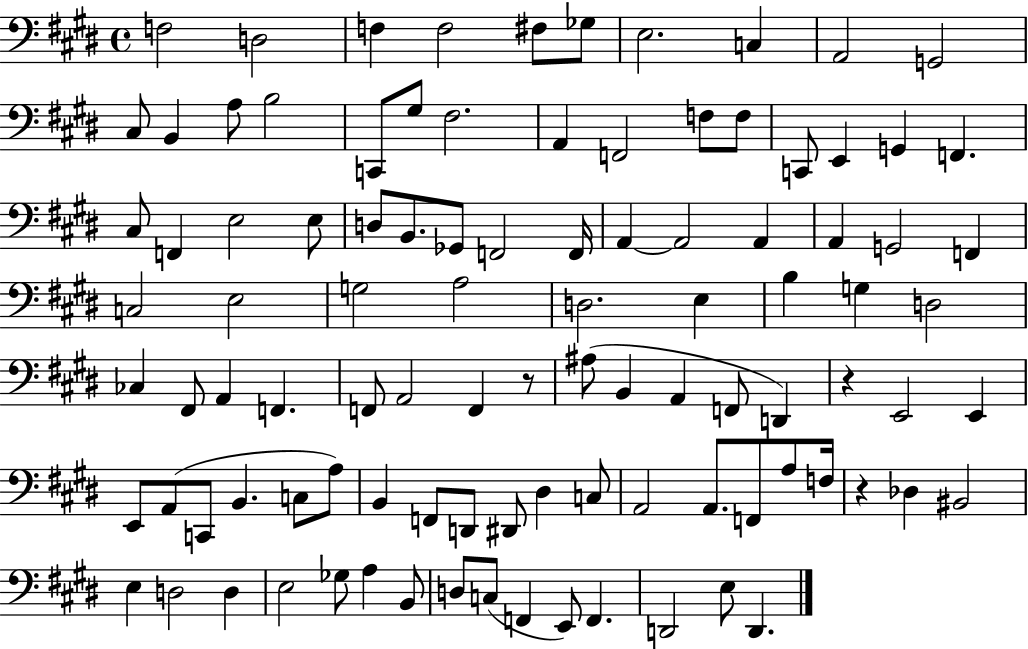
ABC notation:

X:1
T:
M:C
L:1/8
K:E clef=bass
=F,4 =D,4 | =F,2 =F,4 ^F, _G, | E,6 =C,2 | A,,4 =G,,4 |
C, B,,2 A, B,4 | =C,, G, F,6 | A,,2 =F,,4 =F, =F, | =C,, E,,2 =G,,2 =F,,3 |
C, =F,,2 E,4 E, | =D, B,,3/2 _G,, =F,,4 =F,,/2 | A,,2- A,,4 A,,2 | A,,2 =G,,4 =F,,2 |
=C,4 E,4 | =G,4 A,4 | =D,6 E,2 | B,2 =G,2 =D,4 |
_C,2 F,, A,,2 =F,,3 | =F,, A,,4 =F,,2 z | (^A, B,,2 =A,,2 =F,, =D,,2) | z2 E,,4 E,,2 |
E,, (A,, =C,, B,,3 =C, A,) | B,,2 =F,, =D,, ^D,, ^D,2 =C, | A,,4 A,,3/2 =F,, A, =F,/2 | z2 _D,2 ^B,,4 |
E,2 =D,4 =D,2 | E,4 _G, A,2 B,, | =D, (=C, =F,,2 E,,) =F,,3 | =D,,4 E, =D,,3 |]